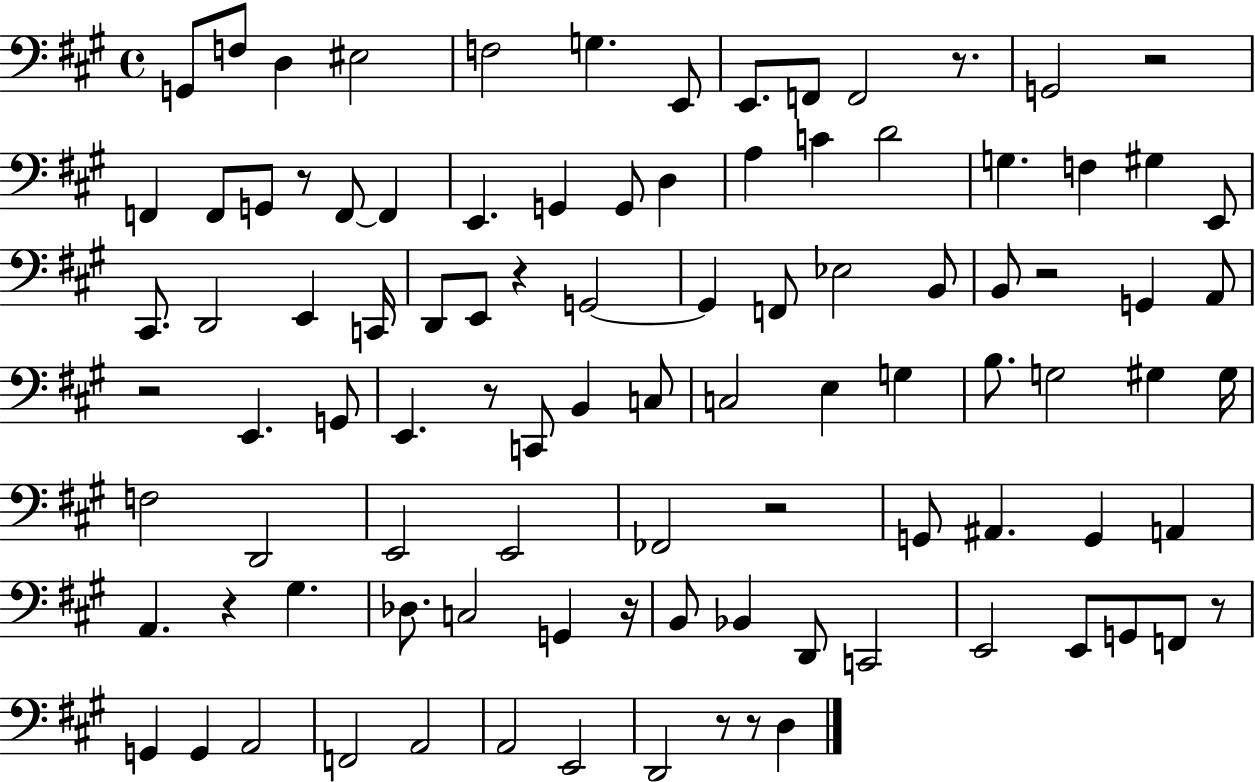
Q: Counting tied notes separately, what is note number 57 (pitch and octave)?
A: E2